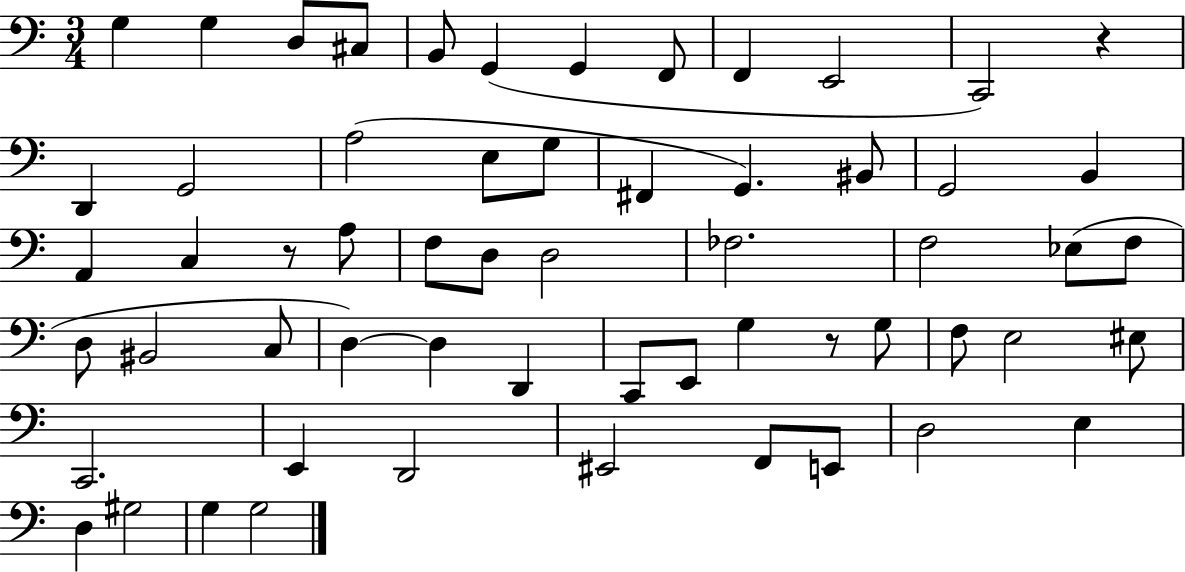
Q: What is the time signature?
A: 3/4